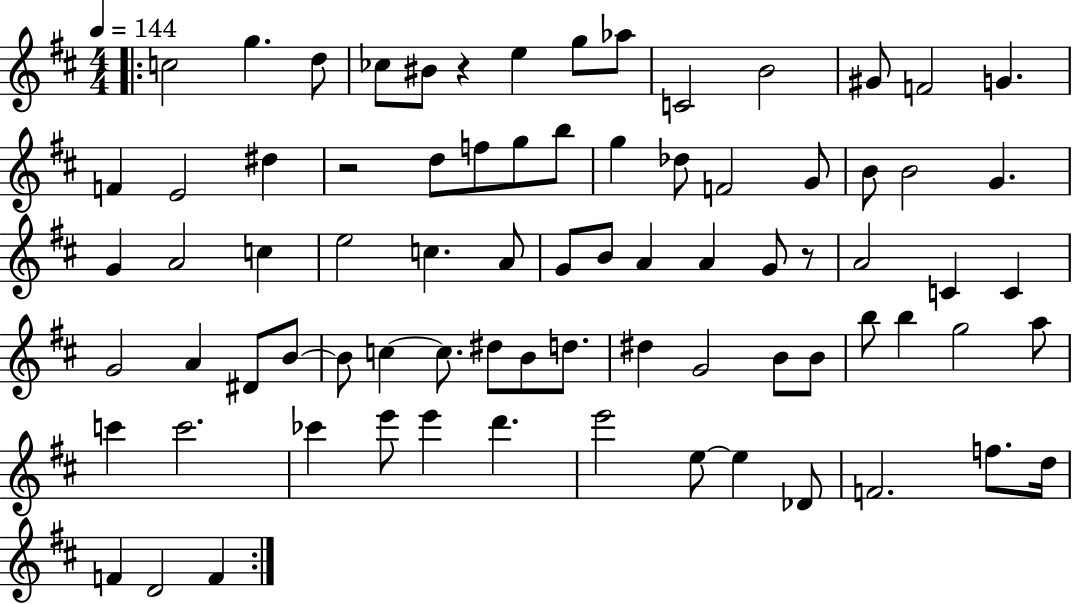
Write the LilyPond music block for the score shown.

{
  \clef treble
  \numericTimeSignature
  \time 4/4
  \key d \major
  \tempo 4 = 144
  \repeat volta 2 { \bar ".|:" c''2 g''4. d''8 | ces''8 bis'8 r4 e''4 g''8 aes''8 | c'2 b'2 | gis'8 f'2 g'4. | \break f'4 e'2 dis''4 | r2 d''8 f''8 g''8 b''8 | g''4 des''8 f'2 g'8 | b'8 b'2 g'4. | \break g'4 a'2 c''4 | e''2 c''4. a'8 | g'8 b'8 a'4 a'4 g'8 r8 | a'2 c'4 c'4 | \break g'2 a'4 dis'8 b'8~ | b'8 c''4~ c''8. dis''8 b'8 d''8. | dis''4 g'2 b'8 b'8 | b''8 b''4 g''2 a''8 | \break c'''4 c'''2. | ces'''4 e'''8 e'''4 d'''4. | e'''2 e''8~ e''4 des'8 | f'2. f''8. d''16 | \break f'4 d'2 f'4 | }
}